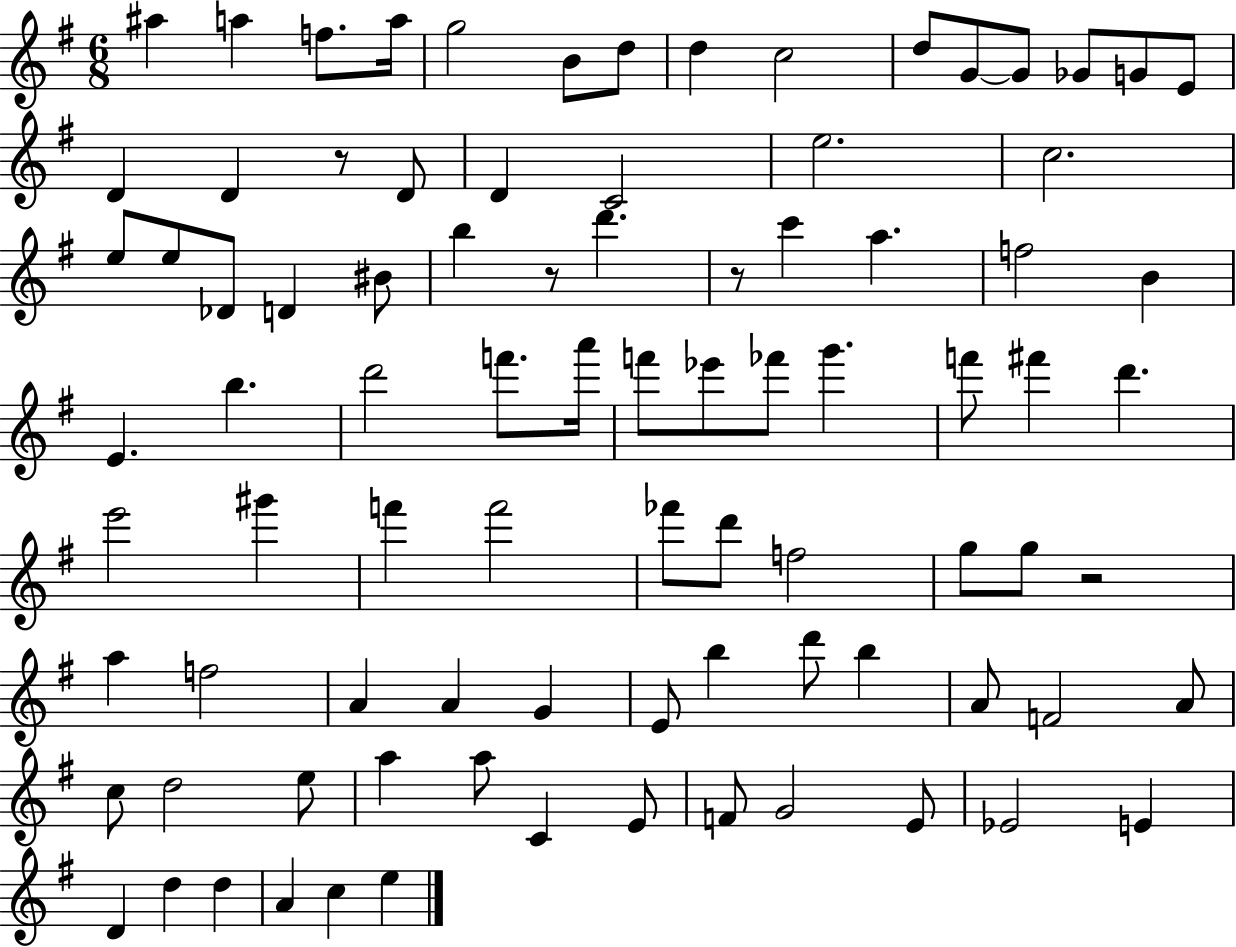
{
  \clef treble
  \numericTimeSignature
  \time 6/8
  \key g \major
  ais''4 a''4 f''8. a''16 | g''2 b'8 d''8 | d''4 c''2 | d''8 g'8~ g'8 ges'8 g'8 e'8 | \break d'4 d'4 r8 d'8 | d'4 c'2 | e''2. | c''2. | \break e''8 e''8 des'8 d'4 bis'8 | b''4 r8 d'''4. | r8 c'''4 a''4. | f''2 b'4 | \break e'4. b''4. | d'''2 f'''8. a'''16 | f'''8 ees'''8 fes'''8 g'''4. | f'''8 fis'''4 d'''4. | \break e'''2 gis'''4 | f'''4 f'''2 | fes'''8 d'''8 f''2 | g''8 g''8 r2 | \break a''4 f''2 | a'4 a'4 g'4 | e'8 b''4 d'''8 b''4 | a'8 f'2 a'8 | \break c''8 d''2 e''8 | a''4 a''8 c'4 e'8 | f'8 g'2 e'8 | ees'2 e'4 | \break d'4 d''4 d''4 | a'4 c''4 e''4 | \bar "|."
}